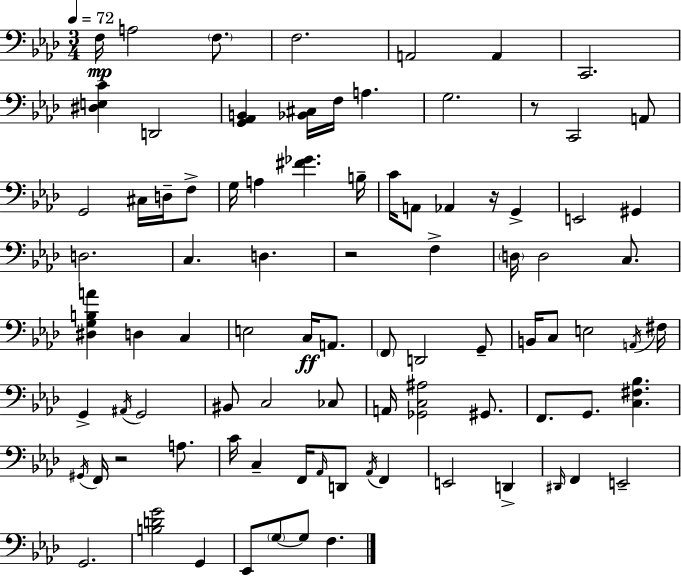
X:1
T:
M:3/4
L:1/8
Q:1/4=72
K:Ab clef=bass
!mp!F,/2 =A,4 F,3/2 | F,6 | =A,,4 =A,,2 | C,,6 |
[^D,=E,C]2 =D,,4 | [G,,A,,=B,,]2 [_B,,^C,]/2 F,/2 =A,3 | G,6 | z C,,4 =A,, |
G,,4 ^C,/2 !tenuto!=D,/2 !accent!F, | G,/2 =A,2 [^F_G]3 !tenuto!=B,/2 | C/2 =A,, _A,,2 z/2 !accent!G,,2 | =E,,4 ^G,,2 |
=D,6 | C,3 =D,3 | z4 !accent!F,2 | =D,/2 =D,4 C,3/2 |
[^D,G,=B,=A]2 =D,2 C,2 | =E,4 !ff!C,/2 =A,,3/2 | F,, =D,,4 !tenuto!G,, | =B,,/2 C, =E,4 {/=A,,/2} ^F,/2 |
!accent!G,,2 {/^A,,/2} G,,4 | ^B,, C,4 _C, | =A,,/2 [_G,,C,^A,]4 ^G,,3/2 | F,,3/2 G,,3/2 [C,^F,B,]3 |
{/^G,,/2} F,,/2 z4 =A,3/2 | C/2 !tenuto!C,2 F,,/2 {A,,/2} =D,, {/A,,/2} F,,2 | =E,,4 !accent!=D,,2 | {^D,,/2} F,,2 !tenuto!=E,,4 |
G,,6 | [=B,=DG]4 G,,2 | E,, G,- G, F,3 |]